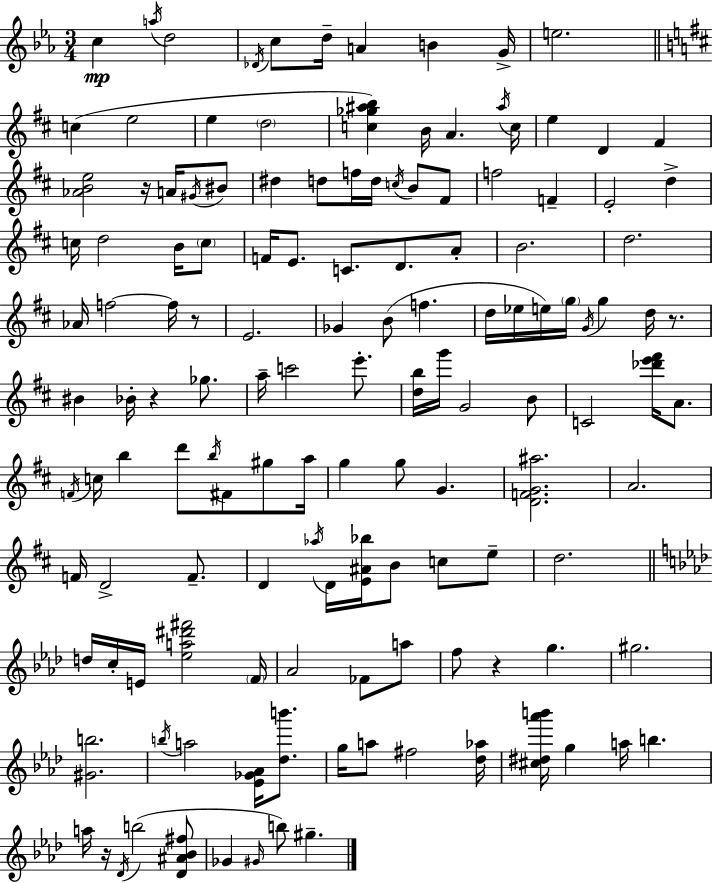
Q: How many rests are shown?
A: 6